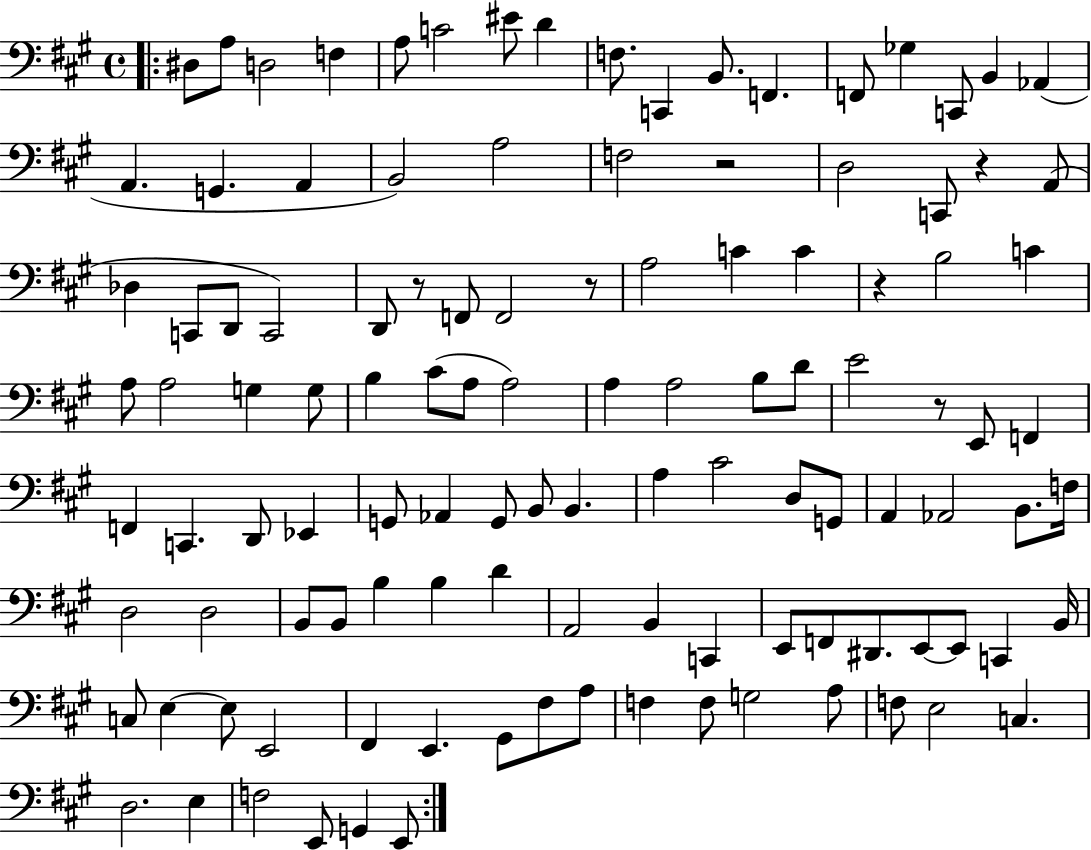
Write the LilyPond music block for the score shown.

{
  \clef bass
  \time 4/4
  \defaultTimeSignature
  \key a \major
  \repeat volta 2 { \bar ".|:" dis8 a8 d2 f4 | a8 c'2 eis'8 d'4 | f8. c,4 b,8. f,4. | f,8 ges4 c,8 b,4 aes,4( | \break a,4. g,4. a,4 | b,2) a2 | f2 r2 | d2 c,8 r4 a,8( | \break des4 c,8 d,8 c,2) | d,8 r8 f,8 f,2 r8 | a2 c'4 c'4 | r4 b2 c'4 | \break a8 a2 g4 g8 | b4 cis'8( a8 a2) | a4 a2 b8 d'8 | e'2 r8 e,8 f,4 | \break f,4 c,4. d,8 ees,4 | g,8 aes,4 g,8 b,8 b,4. | a4 cis'2 d8 g,8 | a,4 aes,2 b,8. f16 | \break d2 d2 | b,8 b,8 b4 b4 d'4 | a,2 b,4 c,4 | e,8 f,8 dis,8. e,8~ e,8 c,4 b,16 | \break c8 e4~ e8 e,2 | fis,4 e,4. gis,8 fis8 a8 | f4 f8 g2 a8 | f8 e2 c4. | \break d2. e4 | f2 e,8 g,4 e,8 | }
}